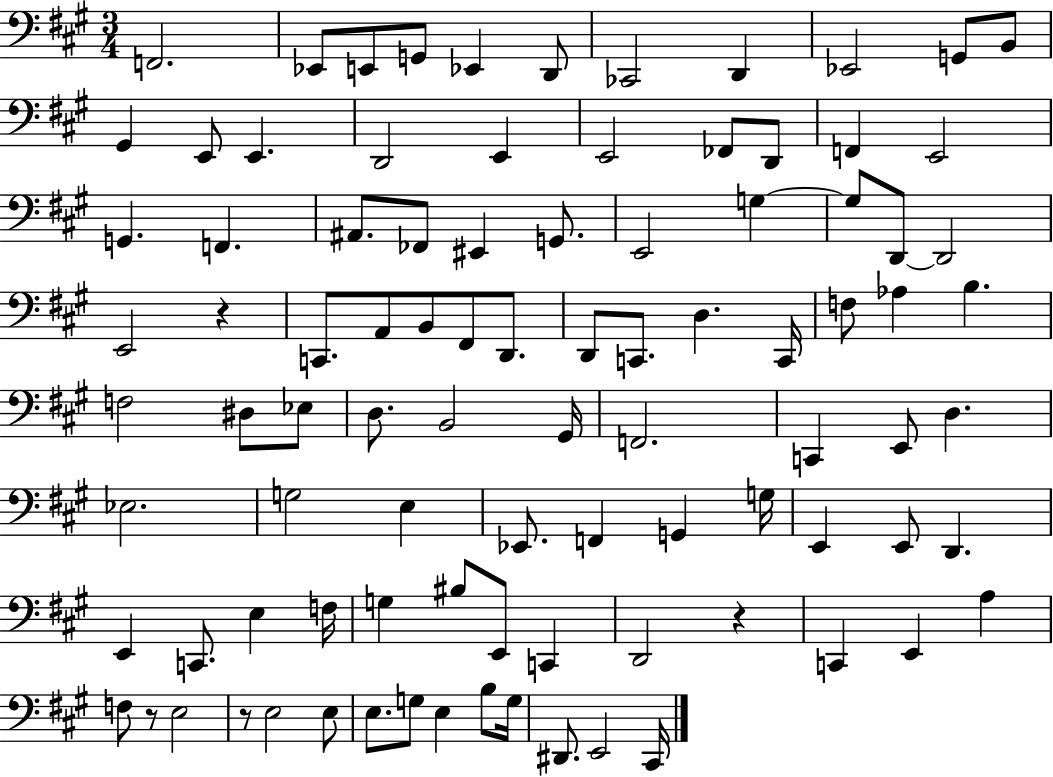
{
  \clef bass
  \numericTimeSignature
  \time 3/4
  \key a \major
  f,2. | ees,8 e,8 g,8 ees,4 d,8 | ces,2 d,4 | ees,2 g,8 b,8 | \break gis,4 e,8 e,4. | d,2 e,4 | e,2 fes,8 d,8 | f,4 e,2 | \break g,4. f,4. | ais,8. fes,8 eis,4 g,8. | e,2 g4~ | g8 d,8~ d,2 | \break e,2 r4 | c,8. a,8 b,8 fis,8 d,8. | d,8 c,8. d4. c,16 | f8 aes4 b4. | \break f2 dis8 ees8 | d8. b,2 gis,16 | f,2. | c,4 e,8 d4. | \break ees2. | g2 e4 | ees,8. f,4 g,4 g16 | e,4 e,8 d,4. | \break e,4 c,8. e4 f16 | g4 bis8 e,8 c,4 | d,2 r4 | c,4 e,4 a4 | \break f8 r8 e2 | r8 e2 e8 | e8. g8 e4 b8 g16 | dis,8. e,2 cis,16 | \break \bar "|."
}